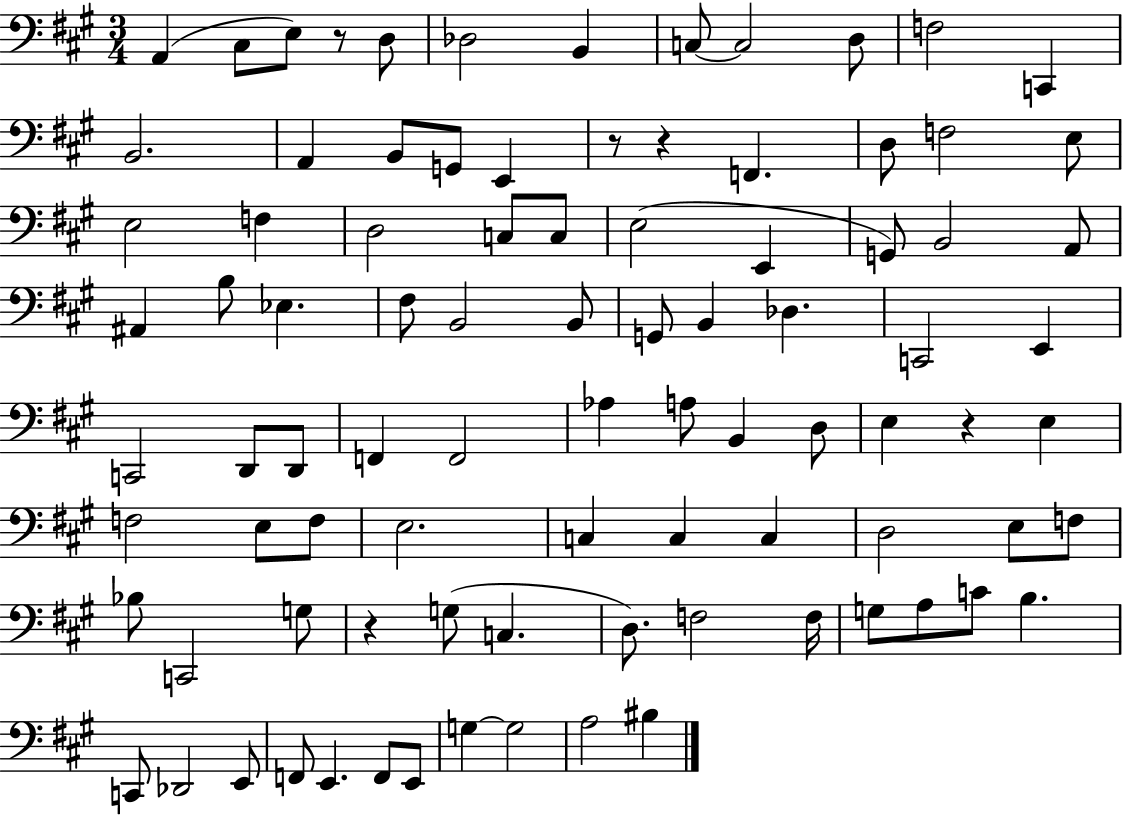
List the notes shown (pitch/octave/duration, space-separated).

A2/q C#3/e E3/e R/e D3/e Db3/h B2/q C3/e C3/h D3/e F3/h C2/q B2/h. A2/q B2/e G2/e E2/q R/e R/q F2/q. D3/e F3/h E3/e E3/h F3/q D3/h C3/e C3/e E3/h E2/q G2/e B2/h A2/e A#2/q B3/e Eb3/q. F#3/e B2/h B2/e G2/e B2/q Db3/q. C2/h E2/q C2/h D2/e D2/e F2/q F2/h Ab3/q A3/e B2/q D3/e E3/q R/q E3/q F3/h E3/e F3/e E3/h. C3/q C3/q C3/q D3/h E3/e F3/e Bb3/e C2/h G3/e R/q G3/e C3/q. D3/e. F3/h F3/s G3/e A3/e C4/e B3/q. C2/e Db2/h E2/e F2/e E2/q. F2/e E2/e G3/q G3/h A3/h B#3/q